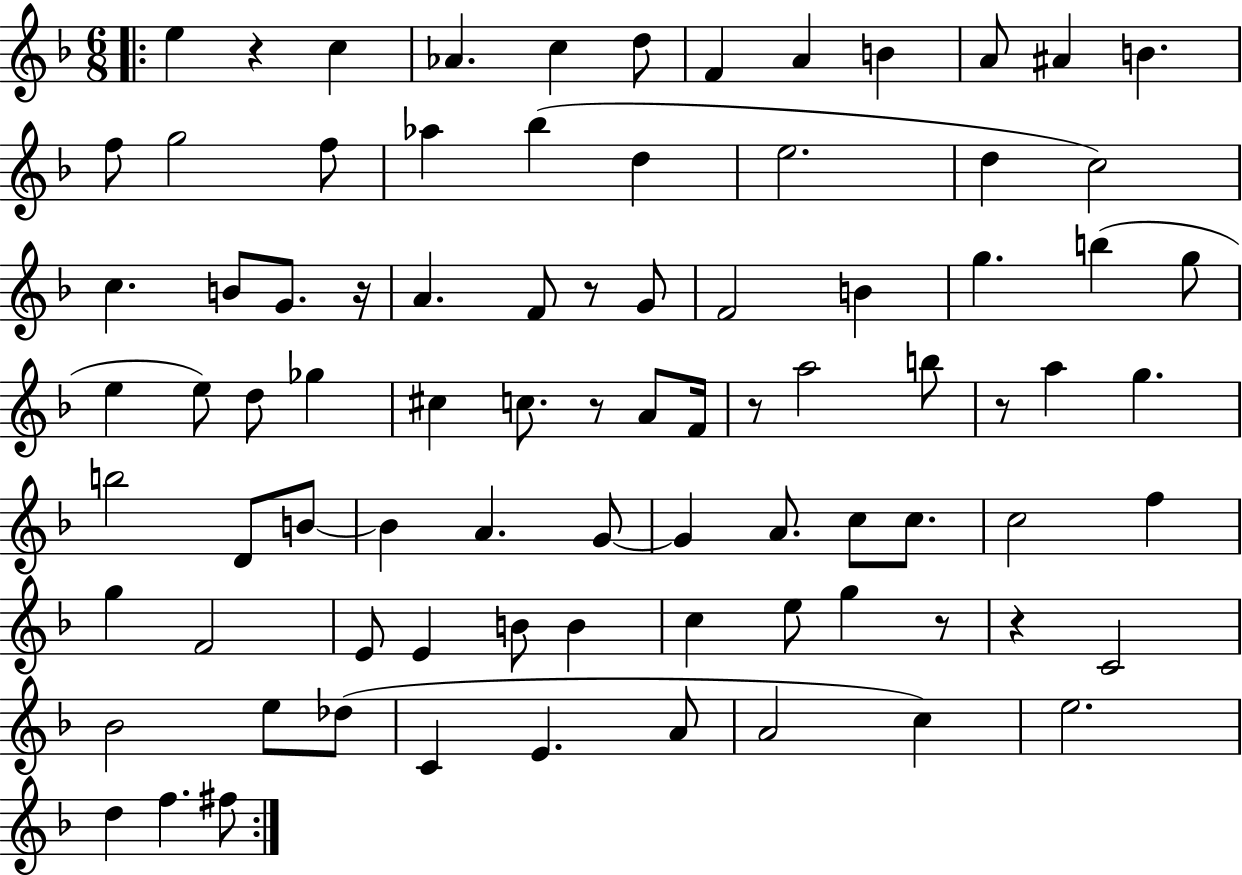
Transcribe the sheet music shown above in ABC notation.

X:1
T:
M:6/8
L:1/8
K:F
|: e2 z2 c2 | _A3 c2 d | F2 A2 =B2 | A ^A2 =B3 |
f g4 f | _a2 (b2 d2 | e6 | d2 c4) |
c3 =B G3/2 z/2 | A3 F z G | F4 =B2 | g3 (=b2 g |
e2 e) d _g2 | ^c2 =c3/2 z A F/2 | z a4 =b | z a2 g3 |
=b4 D =B- | =B2 A3 G- | G2 A3/2 c c3/2 | c4 f2 |
g2 F4 | E E2 =B =B2 | c2 e g2 z | z2 C4 |
B4 e (_d | C2 E3 A | A4 c2) | e6 |
d2 f3 ^f :|